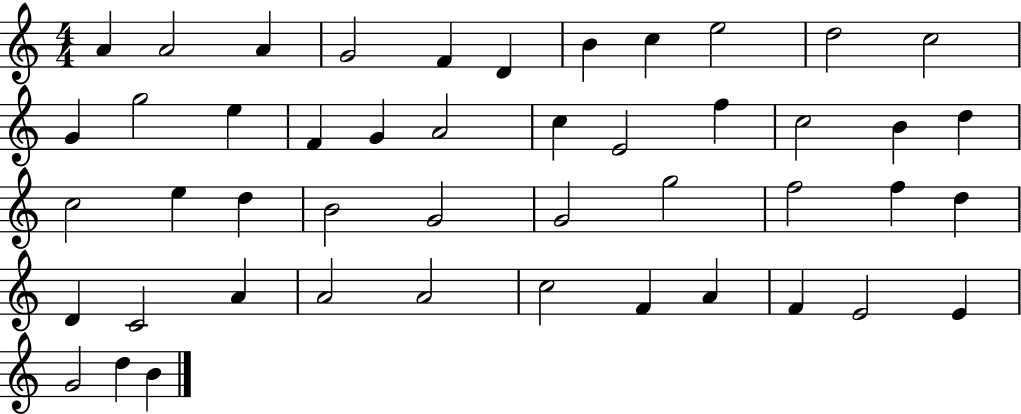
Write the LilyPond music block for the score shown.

{
  \clef treble
  \numericTimeSignature
  \time 4/4
  \key c \major
  a'4 a'2 a'4 | g'2 f'4 d'4 | b'4 c''4 e''2 | d''2 c''2 | \break g'4 g''2 e''4 | f'4 g'4 a'2 | c''4 e'2 f''4 | c''2 b'4 d''4 | \break c''2 e''4 d''4 | b'2 g'2 | g'2 g''2 | f''2 f''4 d''4 | \break d'4 c'2 a'4 | a'2 a'2 | c''2 f'4 a'4 | f'4 e'2 e'4 | \break g'2 d''4 b'4 | \bar "|."
}